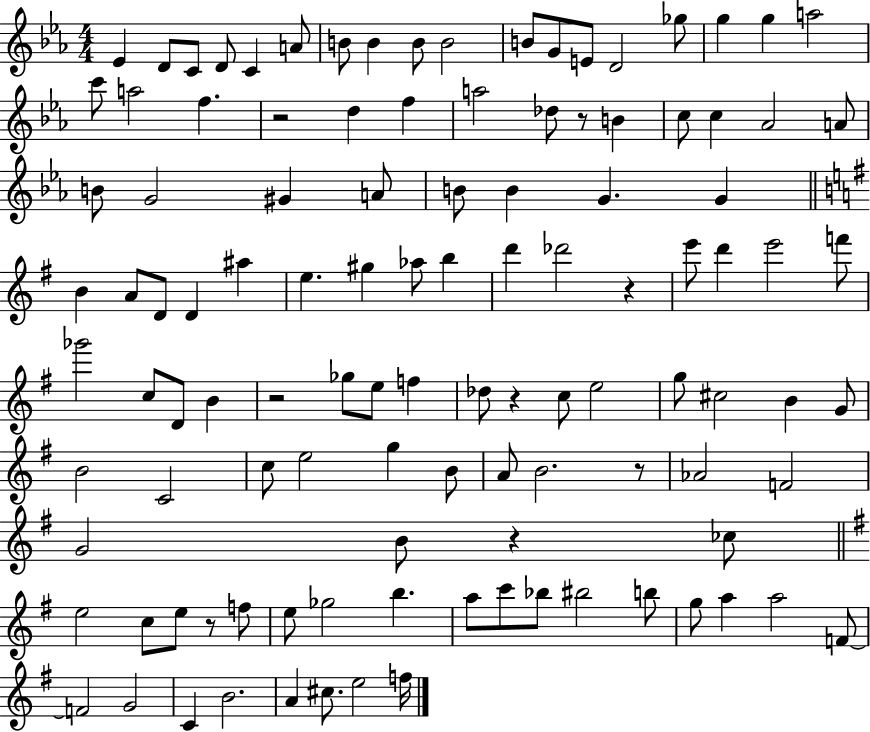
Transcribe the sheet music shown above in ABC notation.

X:1
T:
M:4/4
L:1/8
K:Eb
E2 D C D C2 =A | =B =B2 =B =B4 | =B G =E D4 _g | g2 g2 =a4 |
c' =a4 f3 | z4 d2 f2 | =a4 _d z =B2 | c c2 A4 =A |
=B G4 ^G2 =A | =B =B2 G3 G2 ||
K:G
B2 A D D2 ^a2 | e3 ^g2 _a b2 | d'2 _d'4 z2 | e' d'2 e'4 =f' |
_g'4 c D B2 | z4 _g e =f2 | _d z2 c e4 | g ^c4 B2 G |
B4 C4 | c e4 g2 B | A B6 z | _A4 =F4 |
G4 B z2 _c ||
K:G
e4 c e z =f | e _g4 b3 | a c' _b ^b4 =b | g a2 a4 =F- |
=F4 G4 | C2 B6 | A2 ^c3/2 e4 =f/2 |]